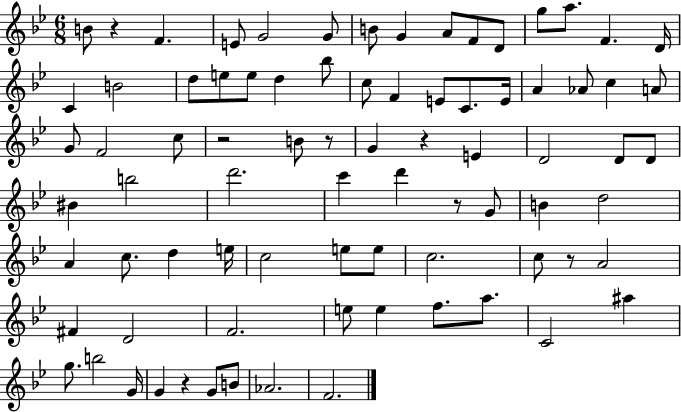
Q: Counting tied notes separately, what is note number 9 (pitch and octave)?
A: F4